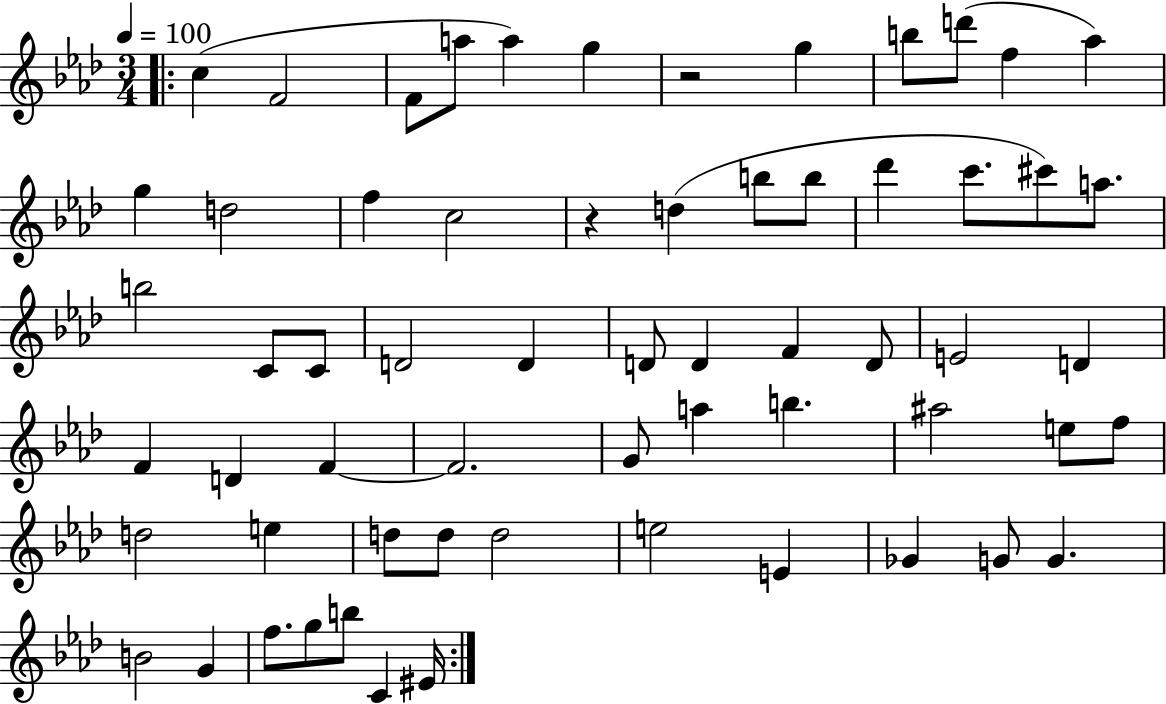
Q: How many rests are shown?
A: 2